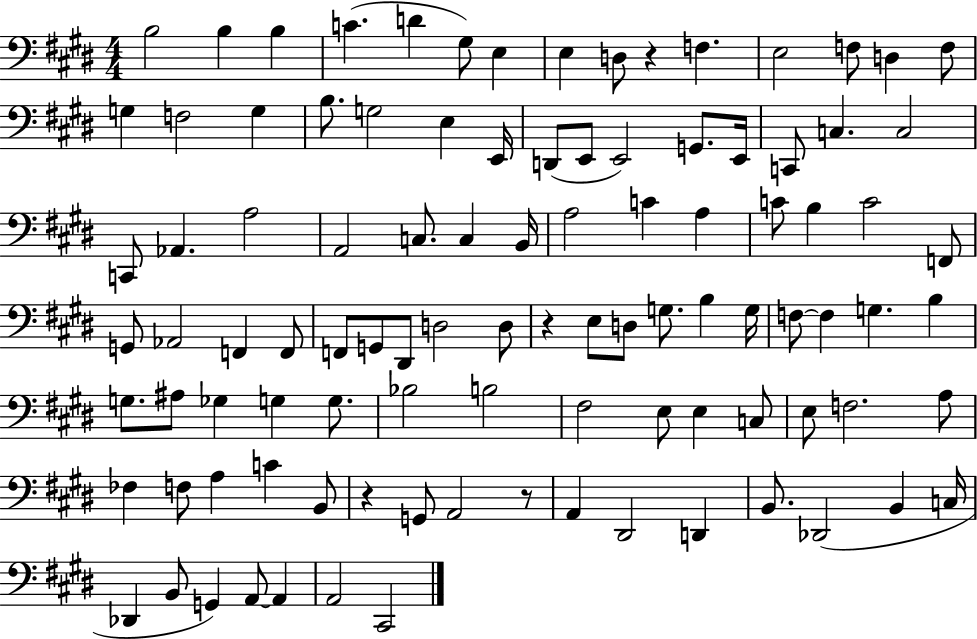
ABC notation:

X:1
T:
M:4/4
L:1/8
K:E clef=bass
B,4 B,2 B,2 | (=C3 =D2 G,) E,2 | E,2 =D, z2 =F,3 | E,4 =F, =D,2 =F, |
=G,2 =F,4 =G,2 | B,3/2 =G,4 E,2 E,,/2 | (=D,, E,, E,,4) =G,,3/2 E,,/2 | =C,, =C,3 =C,4 |
=C,, _A,,3 =A,4 | A,,4 =C,3/2 =C,2 B,,/2 | A,4 =C2 A,2 | =C B,2 =C4 =F,, |
=G,, _A,,4 =F,,2 =F,, | =F,, =G,, D,, =D,4 =D, | z2 E, =D, =G,3/2 B,2 =G,/2 | =F,- =F,2 =G,3 B,2 |
=G,3/2 ^A, _G,2 =G,2 =G,3/2 | _B,4 =B,4 | F,4 E, E,2 =C, | E, =F,6 A, |
_F,2 =F, A,2 =C2 B,, | z2 =G,, A,,4 z | A,,2 D,,4 =D,,2 | B,,3/2 (_D,,4 B,,2 =C,/2 |
_D,,2 B,, =G,,2) A,,- A,,2 | A,,4 C,,4 |]